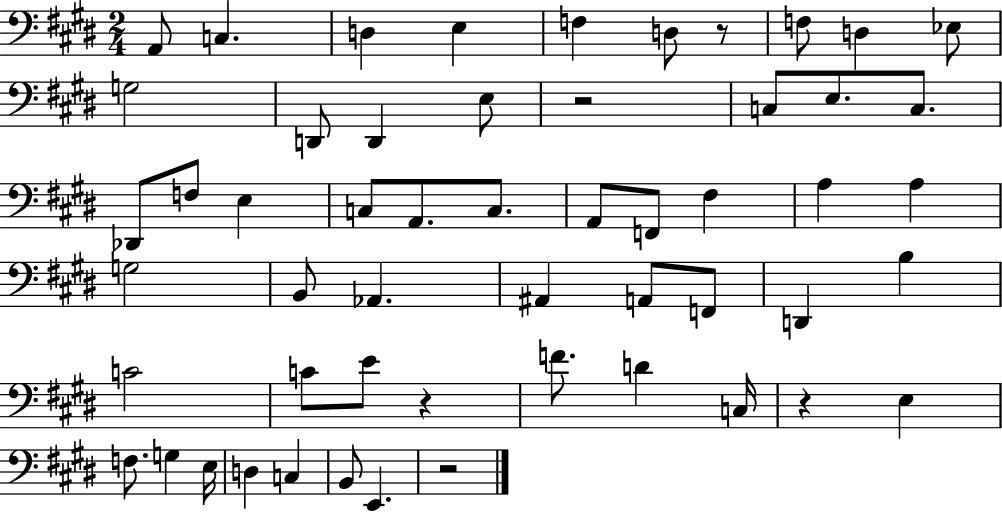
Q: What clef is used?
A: bass